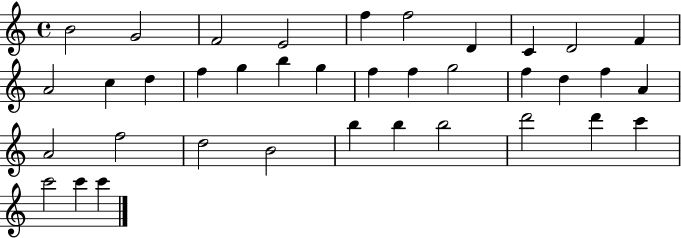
B4/h G4/h F4/h E4/h F5/q F5/h D4/q C4/q D4/h F4/q A4/h C5/q D5/q F5/q G5/q B5/q G5/q F5/q F5/q G5/h F5/q D5/q F5/q A4/q A4/h F5/h D5/h B4/h B5/q B5/q B5/h D6/h D6/q C6/q C6/h C6/q C6/q